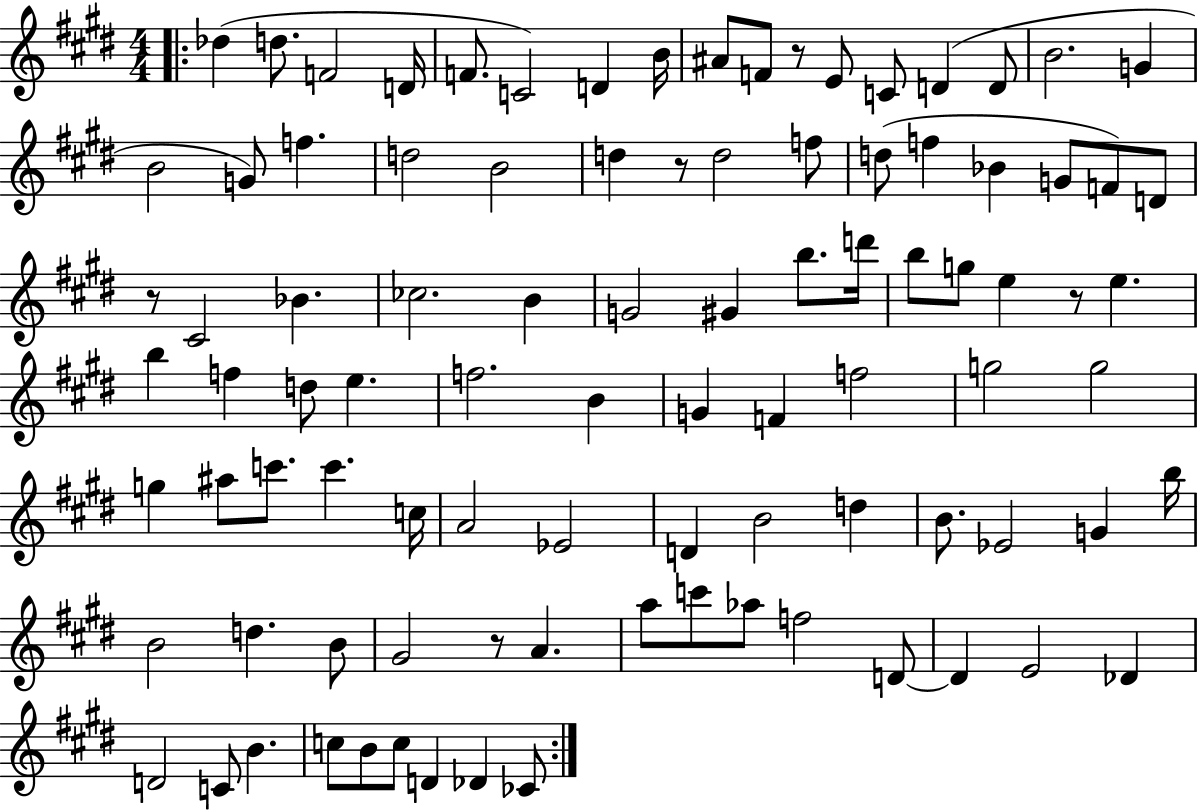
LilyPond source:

{
  \clef treble
  \numericTimeSignature
  \time 4/4
  \key e \major
  \repeat volta 2 { \bar ".|:" des''4( d''8. f'2 d'16 | f'8. c'2) d'4 b'16 | ais'8 f'8 r8 e'8 c'8 d'4( d'8 | b'2. g'4 | \break b'2 g'8) f''4. | d''2 b'2 | d''4 r8 d''2 f''8 | d''8( f''4 bes'4 g'8 f'8) d'8 | \break r8 cis'2 bes'4. | ces''2. b'4 | g'2 gis'4 b''8. d'''16 | b''8 g''8 e''4 r8 e''4. | \break b''4 f''4 d''8 e''4. | f''2. b'4 | g'4 f'4 f''2 | g''2 g''2 | \break g''4 ais''8 c'''8. c'''4. c''16 | a'2 ees'2 | d'4 b'2 d''4 | b'8. ees'2 g'4 b''16 | \break b'2 d''4. b'8 | gis'2 r8 a'4. | a''8 c'''8 aes''8 f''2 d'8~ | d'4 e'2 des'4 | \break d'2 c'8 b'4. | c''8 b'8 c''8 d'4 des'4 ces'8 | }
}